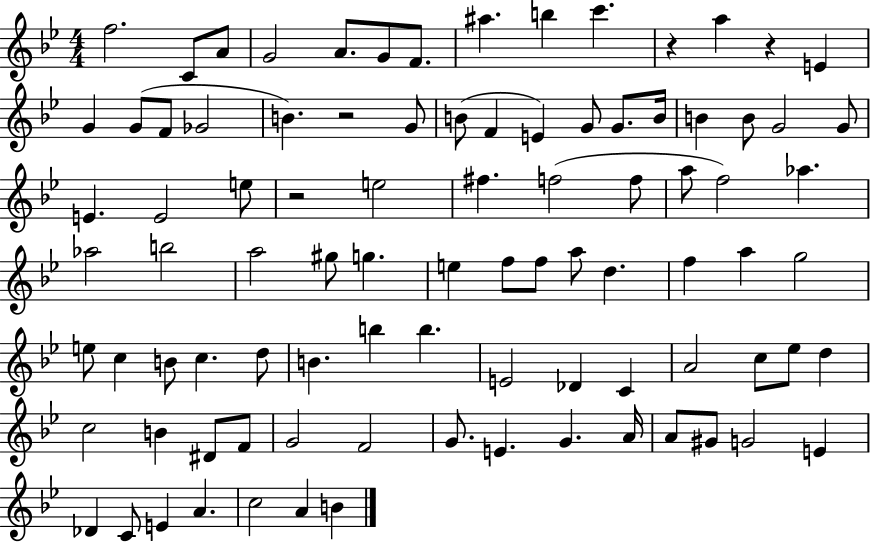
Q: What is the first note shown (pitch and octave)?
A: F5